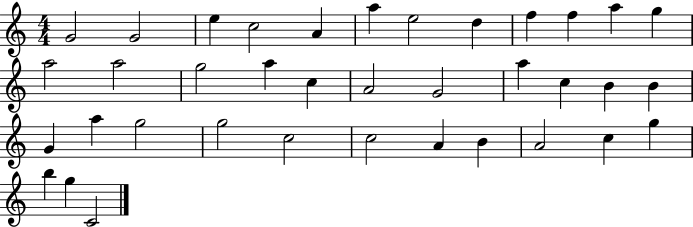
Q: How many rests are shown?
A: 0